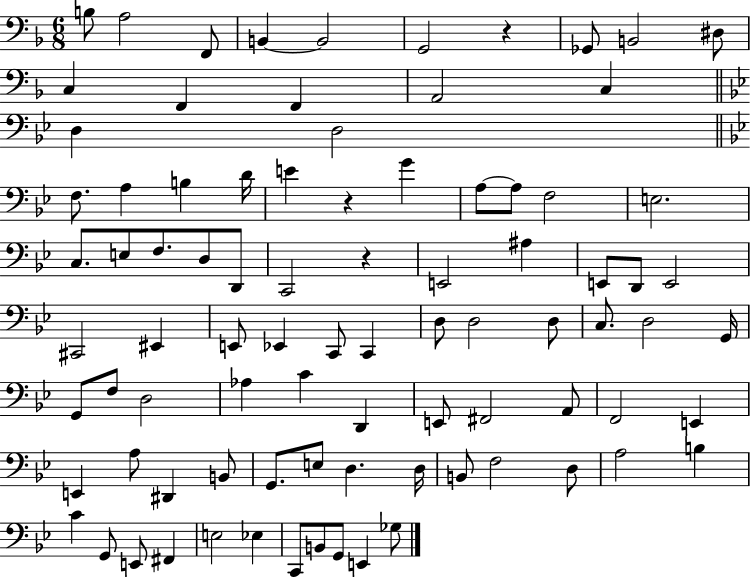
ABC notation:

X:1
T:
M:6/8
L:1/8
K:F clef=bass
=B, A,4 F,, | =B,,2- =B,,4 | G,,4 z2 | _G,, =B,,4 ^D, |
C,2 F,,2 F,,2 | A,,4 C,2 ||
K:Gm clef=bass
D,2 D,4 ||
K:Bb clef=bass
F,3/2 A,2 =B,2 D/2 | =E2 z2 G2 | A,- A, F,4 | =E,6 |
C,3/2 =E, F,3/2 D, D,, | C,,4 z2 | =E,,4 ^A,2 | =E,, D,, =E,,4 |
^C,,4 ^E,,2 | =E,, _E,,2 C,, C,,2 | D, D,4 D, | C,3/2 D,4 G,,/2 |
G,, F, D,4 | _A,2 C2 D,,2 | =E,, ^F,,4 A,, | F,,4 =E,,2 |
=E,,2 A, ^D,,2 =B,, | G,,3/2 =E, D,3 D,/2 | =B,, F,4 D, | A,4 =B,2 |
C2 G,, =E,, ^F,,2 | =E,4 _E,2 | C,, =B,, G,, =E,,2 _G, |]